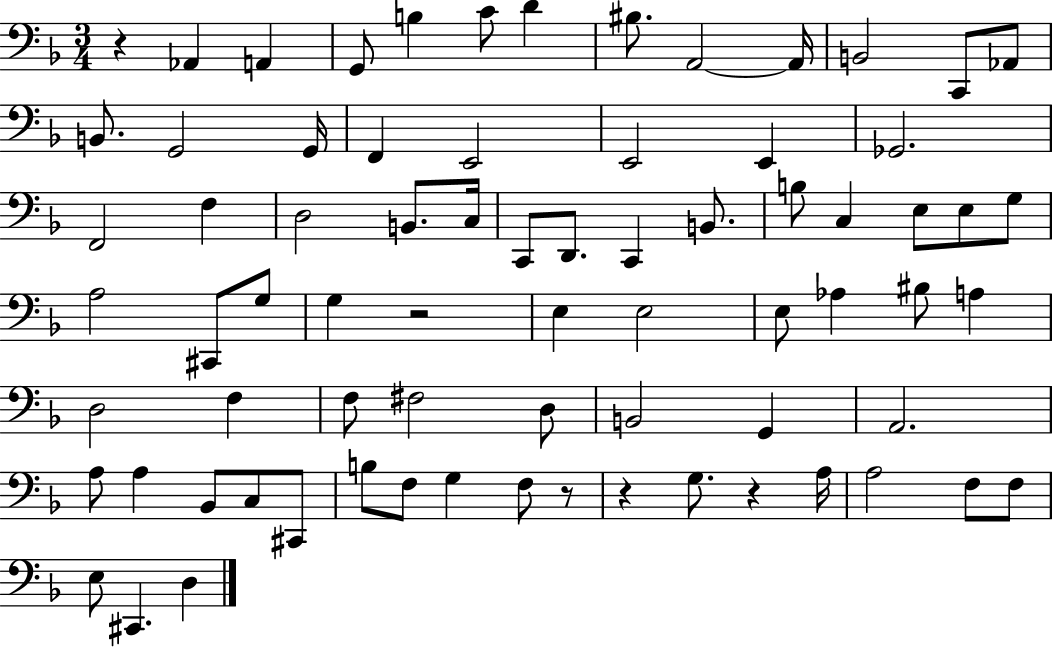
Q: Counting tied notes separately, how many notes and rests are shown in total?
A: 74